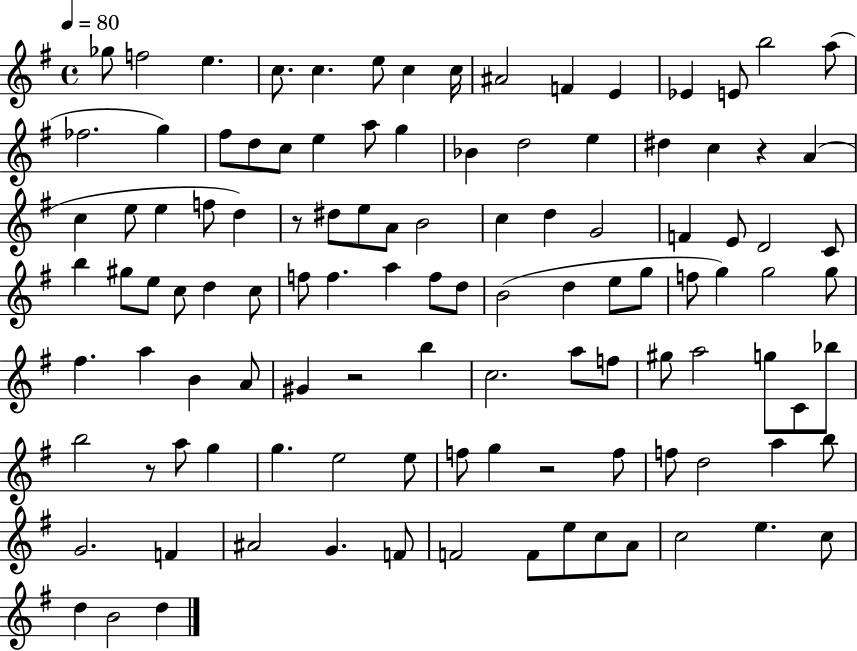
X:1
T:
M:C
L:1/8
Q:1/4=80
K:G
_g =f4 e3 | c3/2 c3 e c2 c/2 | ^A4 =F2 E2 | _E2 =E b4 (a |
_f6 g2) | f d c e2 a g2 | _B2 d4 e2 | ^d2 c2 z2 (A2 |
c2 e e2 =f d2) | z ^d e A B4 | c2 d2 G4 | =F2 E D4 C |
b2 ^g e c d2 c | =f =f3 a2 =f d | (B4 d2 e g | =f g2) g4 g |
f3 a2 B2 A | ^G2 z4 b2 | c6 a =f | ^g a4 =g C _b |
b4 z a g2 | g3 e4 e | =f g2 z4 =f | =f d4 a2 b |
G6 =F2 | ^A4 G3 =F | =F4 =F e c A | c4 e3 c |
d2 B4 d2 |]